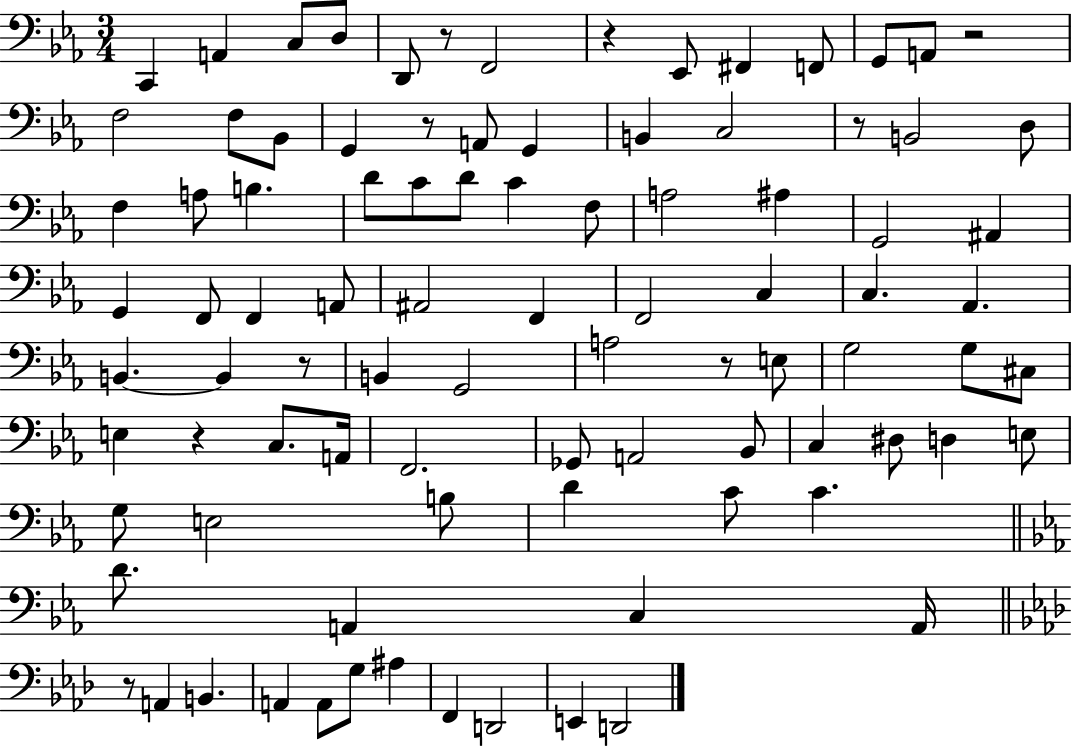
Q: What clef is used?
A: bass